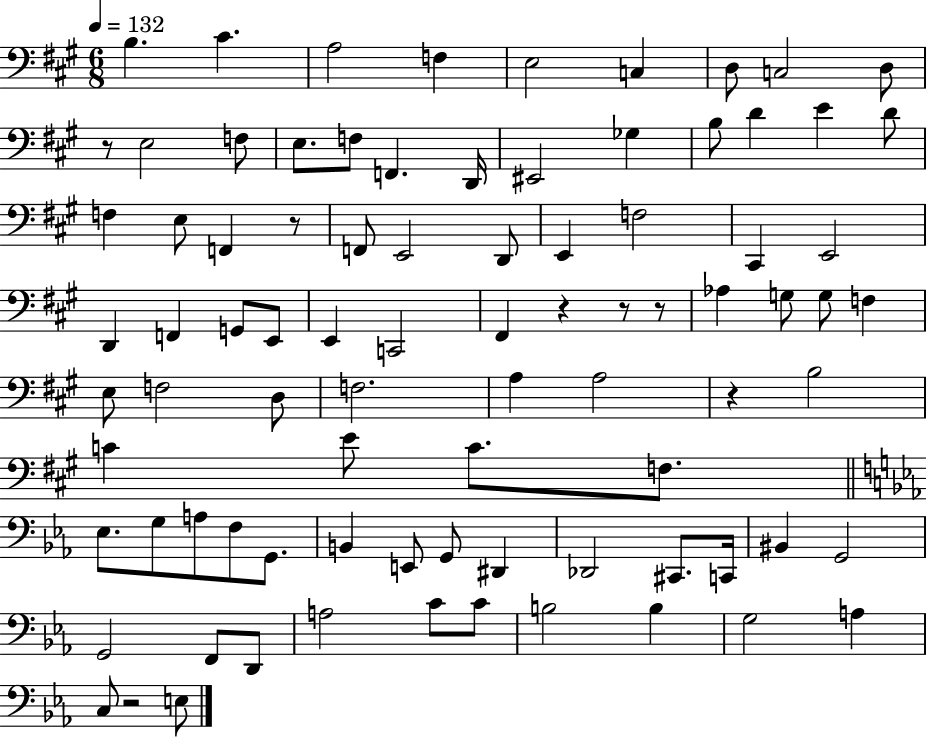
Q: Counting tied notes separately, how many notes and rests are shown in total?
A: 86